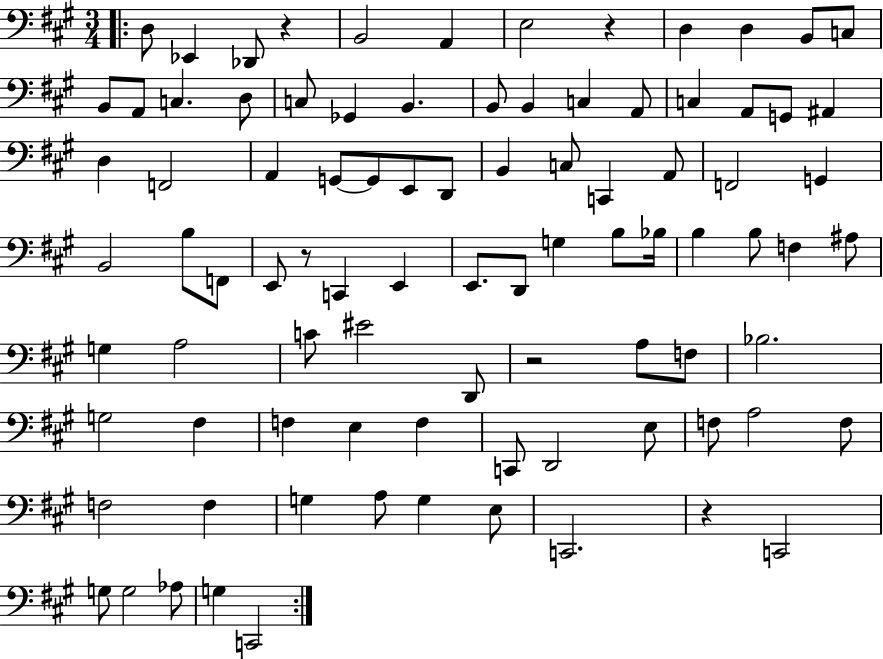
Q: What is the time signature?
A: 3/4